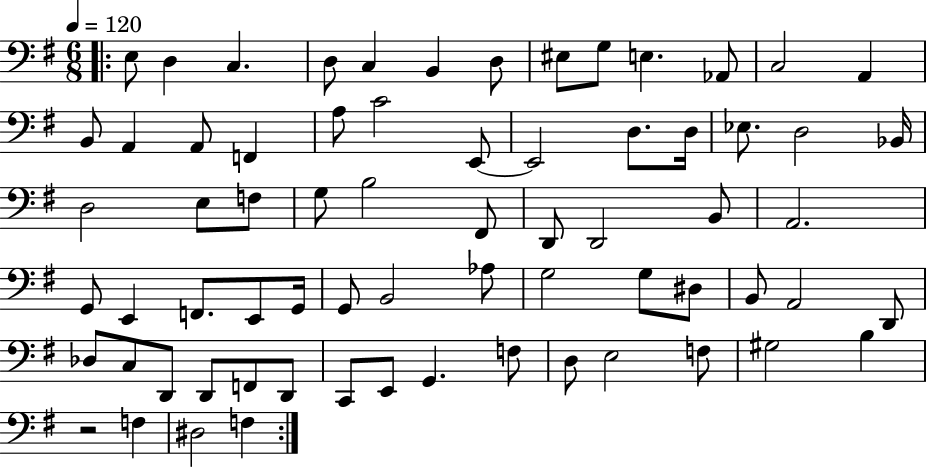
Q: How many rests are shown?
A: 1